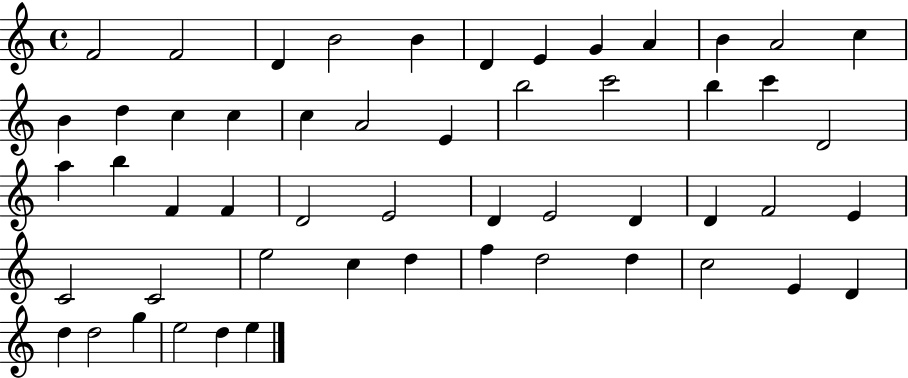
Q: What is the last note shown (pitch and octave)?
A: E5